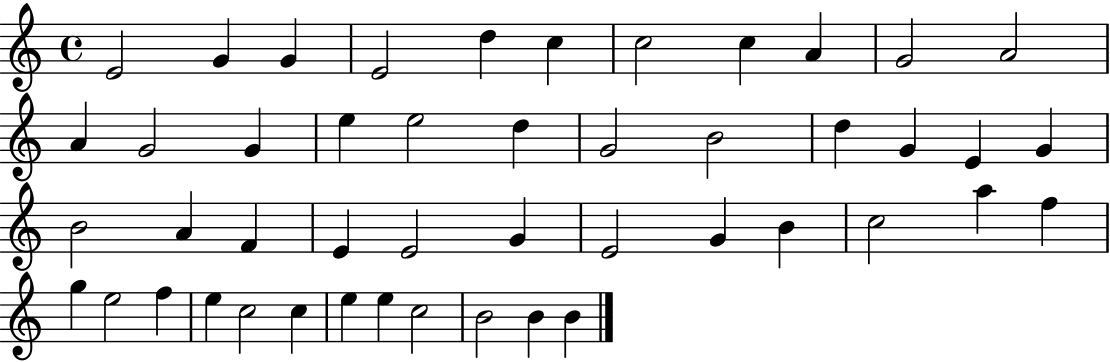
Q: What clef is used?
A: treble